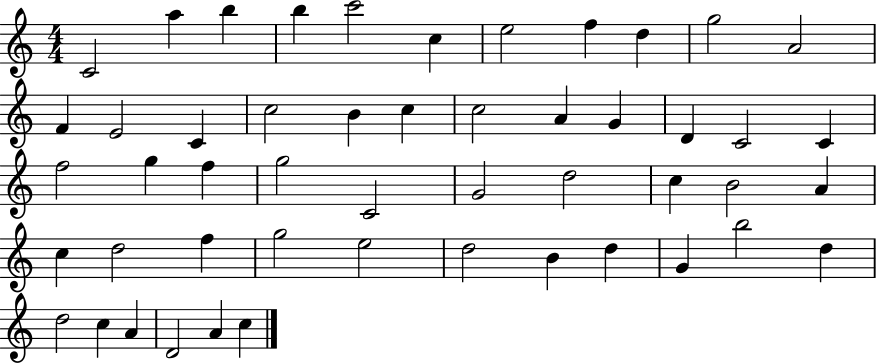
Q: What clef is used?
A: treble